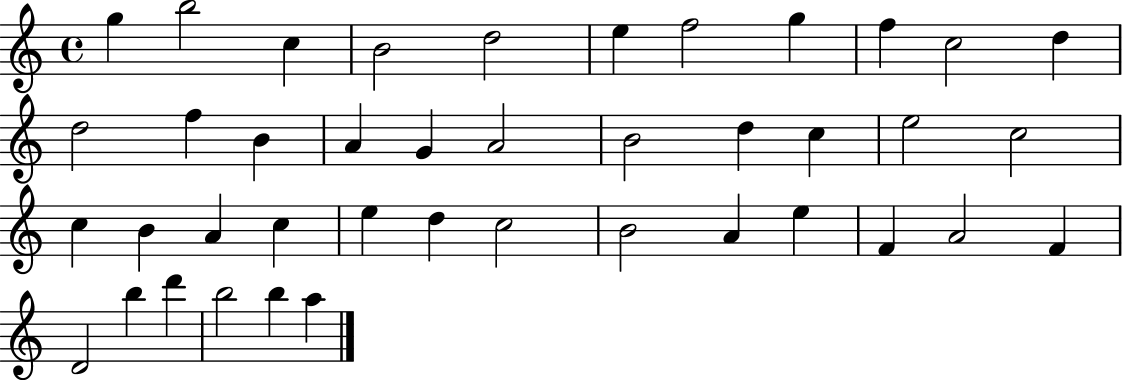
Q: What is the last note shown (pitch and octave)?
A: A5